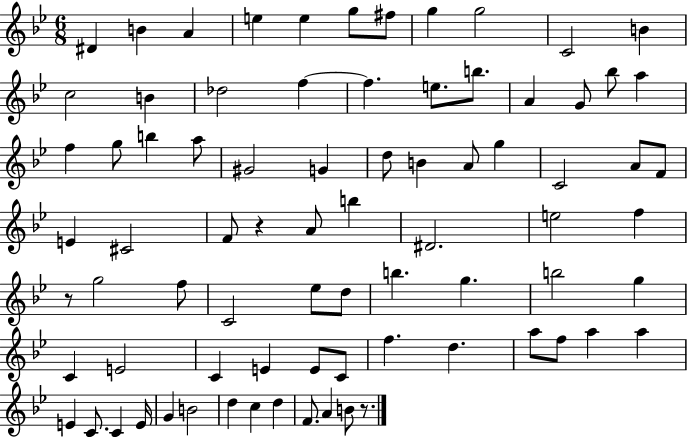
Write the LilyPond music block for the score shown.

{
  \clef treble
  \numericTimeSignature
  \time 6/8
  \key bes \major
  dis'4 b'4 a'4 | e''4 e''4 g''8 fis''8 | g''4 g''2 | c'2 b'4 | \break c''2 b'4 | des''2 f''4~ | f''4. e''8. b''8. | a'4 g'8 bes''8 a''4 | \break f''4 g''8 b''4 a''8 | gis'2 g'4 | d''8 b'4 a'8 g''4 | c'2 a'8 f'8 | \break e'4 cis'2 | f'8 r4 a'8 b''4 | dis'2. | e''2 f''4 | \break r8 g''2 f''8 | c'2 ees''8 d''8 | b''4. g''4. | b''2 g''4 | \break c'4 e'2 | c'4 e'4 e'8 c'8 | f''4. d''4. | a''8 f''8 a''4 a''4 | \break e'4 c'8. c'4 e'16 | g'4 b'2 | d''4 c''4 d''4 | f'8. a'4 b'8 r8. | \break \bar "|."
}